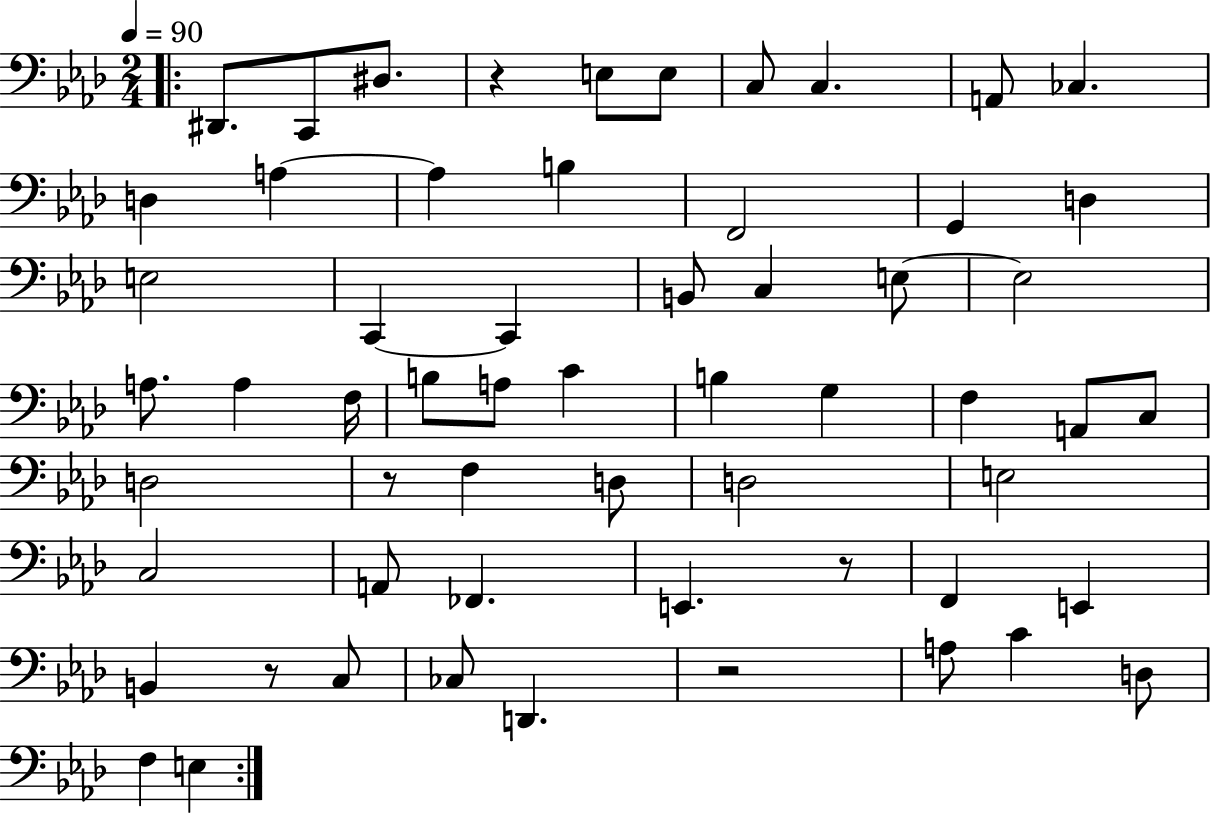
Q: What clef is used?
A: bass